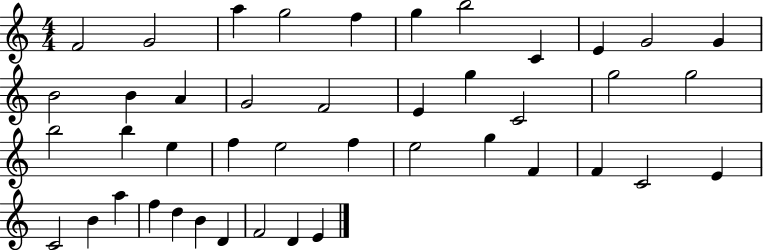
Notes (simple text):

F4/h G4/h A5/q G5/h F5/q G5/q B5/h C4/q E4/q G4/h G4/q B4/h B4/q A4/q G4/h F4/h E4/q G5/q C4/h G5/h G5/h B5/h B5/q E5/q F5/q E5/h F5/q E5/h G5/q F4/q F4/q C4/h E4/q C4/h B4/q A5/q F5/q D5/q B4/q D4/q F4/h D4/q E4/q